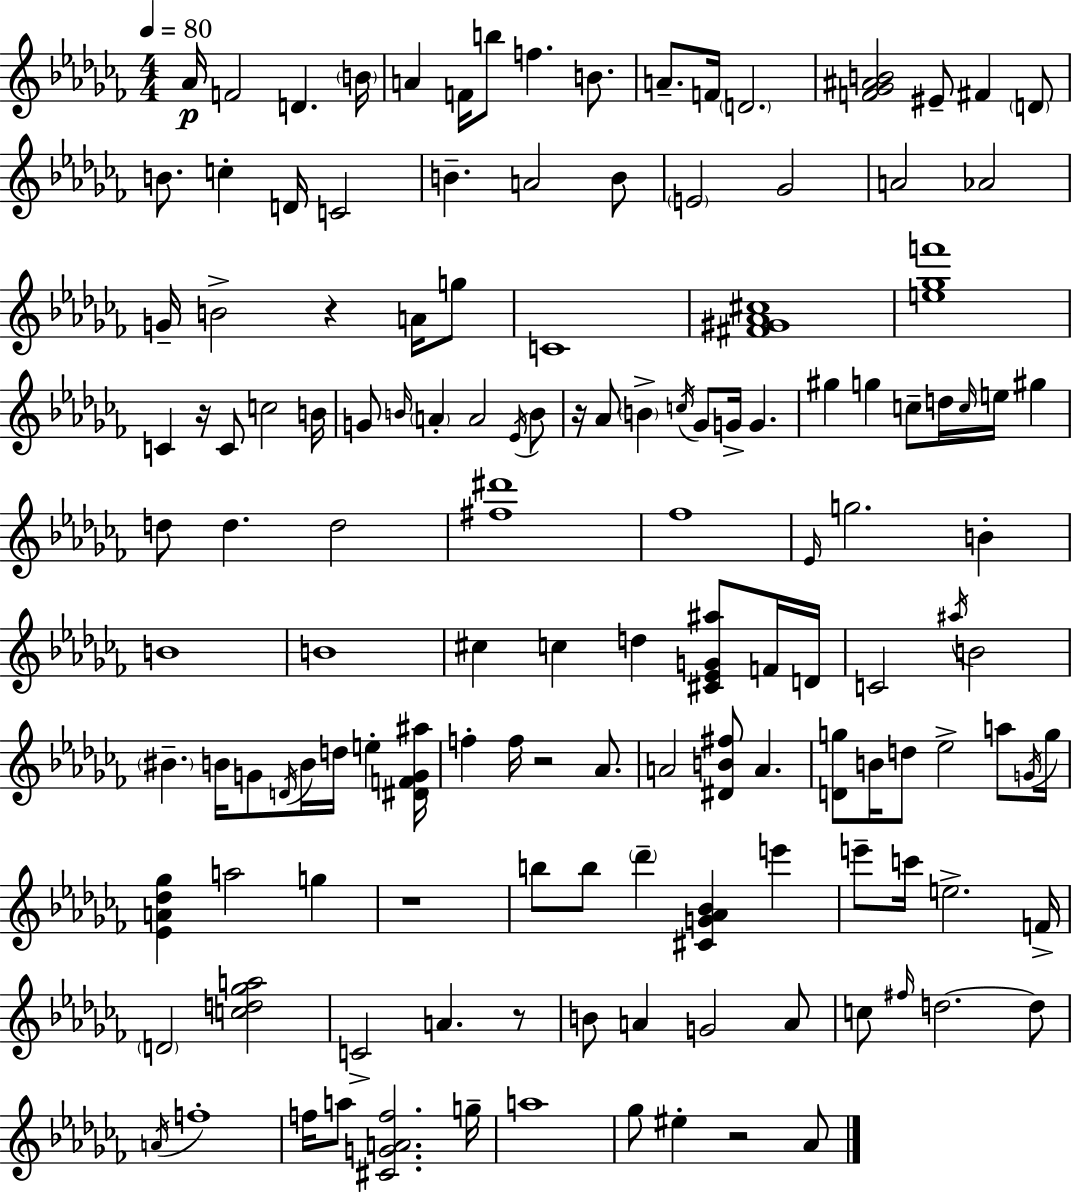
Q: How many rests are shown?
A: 7